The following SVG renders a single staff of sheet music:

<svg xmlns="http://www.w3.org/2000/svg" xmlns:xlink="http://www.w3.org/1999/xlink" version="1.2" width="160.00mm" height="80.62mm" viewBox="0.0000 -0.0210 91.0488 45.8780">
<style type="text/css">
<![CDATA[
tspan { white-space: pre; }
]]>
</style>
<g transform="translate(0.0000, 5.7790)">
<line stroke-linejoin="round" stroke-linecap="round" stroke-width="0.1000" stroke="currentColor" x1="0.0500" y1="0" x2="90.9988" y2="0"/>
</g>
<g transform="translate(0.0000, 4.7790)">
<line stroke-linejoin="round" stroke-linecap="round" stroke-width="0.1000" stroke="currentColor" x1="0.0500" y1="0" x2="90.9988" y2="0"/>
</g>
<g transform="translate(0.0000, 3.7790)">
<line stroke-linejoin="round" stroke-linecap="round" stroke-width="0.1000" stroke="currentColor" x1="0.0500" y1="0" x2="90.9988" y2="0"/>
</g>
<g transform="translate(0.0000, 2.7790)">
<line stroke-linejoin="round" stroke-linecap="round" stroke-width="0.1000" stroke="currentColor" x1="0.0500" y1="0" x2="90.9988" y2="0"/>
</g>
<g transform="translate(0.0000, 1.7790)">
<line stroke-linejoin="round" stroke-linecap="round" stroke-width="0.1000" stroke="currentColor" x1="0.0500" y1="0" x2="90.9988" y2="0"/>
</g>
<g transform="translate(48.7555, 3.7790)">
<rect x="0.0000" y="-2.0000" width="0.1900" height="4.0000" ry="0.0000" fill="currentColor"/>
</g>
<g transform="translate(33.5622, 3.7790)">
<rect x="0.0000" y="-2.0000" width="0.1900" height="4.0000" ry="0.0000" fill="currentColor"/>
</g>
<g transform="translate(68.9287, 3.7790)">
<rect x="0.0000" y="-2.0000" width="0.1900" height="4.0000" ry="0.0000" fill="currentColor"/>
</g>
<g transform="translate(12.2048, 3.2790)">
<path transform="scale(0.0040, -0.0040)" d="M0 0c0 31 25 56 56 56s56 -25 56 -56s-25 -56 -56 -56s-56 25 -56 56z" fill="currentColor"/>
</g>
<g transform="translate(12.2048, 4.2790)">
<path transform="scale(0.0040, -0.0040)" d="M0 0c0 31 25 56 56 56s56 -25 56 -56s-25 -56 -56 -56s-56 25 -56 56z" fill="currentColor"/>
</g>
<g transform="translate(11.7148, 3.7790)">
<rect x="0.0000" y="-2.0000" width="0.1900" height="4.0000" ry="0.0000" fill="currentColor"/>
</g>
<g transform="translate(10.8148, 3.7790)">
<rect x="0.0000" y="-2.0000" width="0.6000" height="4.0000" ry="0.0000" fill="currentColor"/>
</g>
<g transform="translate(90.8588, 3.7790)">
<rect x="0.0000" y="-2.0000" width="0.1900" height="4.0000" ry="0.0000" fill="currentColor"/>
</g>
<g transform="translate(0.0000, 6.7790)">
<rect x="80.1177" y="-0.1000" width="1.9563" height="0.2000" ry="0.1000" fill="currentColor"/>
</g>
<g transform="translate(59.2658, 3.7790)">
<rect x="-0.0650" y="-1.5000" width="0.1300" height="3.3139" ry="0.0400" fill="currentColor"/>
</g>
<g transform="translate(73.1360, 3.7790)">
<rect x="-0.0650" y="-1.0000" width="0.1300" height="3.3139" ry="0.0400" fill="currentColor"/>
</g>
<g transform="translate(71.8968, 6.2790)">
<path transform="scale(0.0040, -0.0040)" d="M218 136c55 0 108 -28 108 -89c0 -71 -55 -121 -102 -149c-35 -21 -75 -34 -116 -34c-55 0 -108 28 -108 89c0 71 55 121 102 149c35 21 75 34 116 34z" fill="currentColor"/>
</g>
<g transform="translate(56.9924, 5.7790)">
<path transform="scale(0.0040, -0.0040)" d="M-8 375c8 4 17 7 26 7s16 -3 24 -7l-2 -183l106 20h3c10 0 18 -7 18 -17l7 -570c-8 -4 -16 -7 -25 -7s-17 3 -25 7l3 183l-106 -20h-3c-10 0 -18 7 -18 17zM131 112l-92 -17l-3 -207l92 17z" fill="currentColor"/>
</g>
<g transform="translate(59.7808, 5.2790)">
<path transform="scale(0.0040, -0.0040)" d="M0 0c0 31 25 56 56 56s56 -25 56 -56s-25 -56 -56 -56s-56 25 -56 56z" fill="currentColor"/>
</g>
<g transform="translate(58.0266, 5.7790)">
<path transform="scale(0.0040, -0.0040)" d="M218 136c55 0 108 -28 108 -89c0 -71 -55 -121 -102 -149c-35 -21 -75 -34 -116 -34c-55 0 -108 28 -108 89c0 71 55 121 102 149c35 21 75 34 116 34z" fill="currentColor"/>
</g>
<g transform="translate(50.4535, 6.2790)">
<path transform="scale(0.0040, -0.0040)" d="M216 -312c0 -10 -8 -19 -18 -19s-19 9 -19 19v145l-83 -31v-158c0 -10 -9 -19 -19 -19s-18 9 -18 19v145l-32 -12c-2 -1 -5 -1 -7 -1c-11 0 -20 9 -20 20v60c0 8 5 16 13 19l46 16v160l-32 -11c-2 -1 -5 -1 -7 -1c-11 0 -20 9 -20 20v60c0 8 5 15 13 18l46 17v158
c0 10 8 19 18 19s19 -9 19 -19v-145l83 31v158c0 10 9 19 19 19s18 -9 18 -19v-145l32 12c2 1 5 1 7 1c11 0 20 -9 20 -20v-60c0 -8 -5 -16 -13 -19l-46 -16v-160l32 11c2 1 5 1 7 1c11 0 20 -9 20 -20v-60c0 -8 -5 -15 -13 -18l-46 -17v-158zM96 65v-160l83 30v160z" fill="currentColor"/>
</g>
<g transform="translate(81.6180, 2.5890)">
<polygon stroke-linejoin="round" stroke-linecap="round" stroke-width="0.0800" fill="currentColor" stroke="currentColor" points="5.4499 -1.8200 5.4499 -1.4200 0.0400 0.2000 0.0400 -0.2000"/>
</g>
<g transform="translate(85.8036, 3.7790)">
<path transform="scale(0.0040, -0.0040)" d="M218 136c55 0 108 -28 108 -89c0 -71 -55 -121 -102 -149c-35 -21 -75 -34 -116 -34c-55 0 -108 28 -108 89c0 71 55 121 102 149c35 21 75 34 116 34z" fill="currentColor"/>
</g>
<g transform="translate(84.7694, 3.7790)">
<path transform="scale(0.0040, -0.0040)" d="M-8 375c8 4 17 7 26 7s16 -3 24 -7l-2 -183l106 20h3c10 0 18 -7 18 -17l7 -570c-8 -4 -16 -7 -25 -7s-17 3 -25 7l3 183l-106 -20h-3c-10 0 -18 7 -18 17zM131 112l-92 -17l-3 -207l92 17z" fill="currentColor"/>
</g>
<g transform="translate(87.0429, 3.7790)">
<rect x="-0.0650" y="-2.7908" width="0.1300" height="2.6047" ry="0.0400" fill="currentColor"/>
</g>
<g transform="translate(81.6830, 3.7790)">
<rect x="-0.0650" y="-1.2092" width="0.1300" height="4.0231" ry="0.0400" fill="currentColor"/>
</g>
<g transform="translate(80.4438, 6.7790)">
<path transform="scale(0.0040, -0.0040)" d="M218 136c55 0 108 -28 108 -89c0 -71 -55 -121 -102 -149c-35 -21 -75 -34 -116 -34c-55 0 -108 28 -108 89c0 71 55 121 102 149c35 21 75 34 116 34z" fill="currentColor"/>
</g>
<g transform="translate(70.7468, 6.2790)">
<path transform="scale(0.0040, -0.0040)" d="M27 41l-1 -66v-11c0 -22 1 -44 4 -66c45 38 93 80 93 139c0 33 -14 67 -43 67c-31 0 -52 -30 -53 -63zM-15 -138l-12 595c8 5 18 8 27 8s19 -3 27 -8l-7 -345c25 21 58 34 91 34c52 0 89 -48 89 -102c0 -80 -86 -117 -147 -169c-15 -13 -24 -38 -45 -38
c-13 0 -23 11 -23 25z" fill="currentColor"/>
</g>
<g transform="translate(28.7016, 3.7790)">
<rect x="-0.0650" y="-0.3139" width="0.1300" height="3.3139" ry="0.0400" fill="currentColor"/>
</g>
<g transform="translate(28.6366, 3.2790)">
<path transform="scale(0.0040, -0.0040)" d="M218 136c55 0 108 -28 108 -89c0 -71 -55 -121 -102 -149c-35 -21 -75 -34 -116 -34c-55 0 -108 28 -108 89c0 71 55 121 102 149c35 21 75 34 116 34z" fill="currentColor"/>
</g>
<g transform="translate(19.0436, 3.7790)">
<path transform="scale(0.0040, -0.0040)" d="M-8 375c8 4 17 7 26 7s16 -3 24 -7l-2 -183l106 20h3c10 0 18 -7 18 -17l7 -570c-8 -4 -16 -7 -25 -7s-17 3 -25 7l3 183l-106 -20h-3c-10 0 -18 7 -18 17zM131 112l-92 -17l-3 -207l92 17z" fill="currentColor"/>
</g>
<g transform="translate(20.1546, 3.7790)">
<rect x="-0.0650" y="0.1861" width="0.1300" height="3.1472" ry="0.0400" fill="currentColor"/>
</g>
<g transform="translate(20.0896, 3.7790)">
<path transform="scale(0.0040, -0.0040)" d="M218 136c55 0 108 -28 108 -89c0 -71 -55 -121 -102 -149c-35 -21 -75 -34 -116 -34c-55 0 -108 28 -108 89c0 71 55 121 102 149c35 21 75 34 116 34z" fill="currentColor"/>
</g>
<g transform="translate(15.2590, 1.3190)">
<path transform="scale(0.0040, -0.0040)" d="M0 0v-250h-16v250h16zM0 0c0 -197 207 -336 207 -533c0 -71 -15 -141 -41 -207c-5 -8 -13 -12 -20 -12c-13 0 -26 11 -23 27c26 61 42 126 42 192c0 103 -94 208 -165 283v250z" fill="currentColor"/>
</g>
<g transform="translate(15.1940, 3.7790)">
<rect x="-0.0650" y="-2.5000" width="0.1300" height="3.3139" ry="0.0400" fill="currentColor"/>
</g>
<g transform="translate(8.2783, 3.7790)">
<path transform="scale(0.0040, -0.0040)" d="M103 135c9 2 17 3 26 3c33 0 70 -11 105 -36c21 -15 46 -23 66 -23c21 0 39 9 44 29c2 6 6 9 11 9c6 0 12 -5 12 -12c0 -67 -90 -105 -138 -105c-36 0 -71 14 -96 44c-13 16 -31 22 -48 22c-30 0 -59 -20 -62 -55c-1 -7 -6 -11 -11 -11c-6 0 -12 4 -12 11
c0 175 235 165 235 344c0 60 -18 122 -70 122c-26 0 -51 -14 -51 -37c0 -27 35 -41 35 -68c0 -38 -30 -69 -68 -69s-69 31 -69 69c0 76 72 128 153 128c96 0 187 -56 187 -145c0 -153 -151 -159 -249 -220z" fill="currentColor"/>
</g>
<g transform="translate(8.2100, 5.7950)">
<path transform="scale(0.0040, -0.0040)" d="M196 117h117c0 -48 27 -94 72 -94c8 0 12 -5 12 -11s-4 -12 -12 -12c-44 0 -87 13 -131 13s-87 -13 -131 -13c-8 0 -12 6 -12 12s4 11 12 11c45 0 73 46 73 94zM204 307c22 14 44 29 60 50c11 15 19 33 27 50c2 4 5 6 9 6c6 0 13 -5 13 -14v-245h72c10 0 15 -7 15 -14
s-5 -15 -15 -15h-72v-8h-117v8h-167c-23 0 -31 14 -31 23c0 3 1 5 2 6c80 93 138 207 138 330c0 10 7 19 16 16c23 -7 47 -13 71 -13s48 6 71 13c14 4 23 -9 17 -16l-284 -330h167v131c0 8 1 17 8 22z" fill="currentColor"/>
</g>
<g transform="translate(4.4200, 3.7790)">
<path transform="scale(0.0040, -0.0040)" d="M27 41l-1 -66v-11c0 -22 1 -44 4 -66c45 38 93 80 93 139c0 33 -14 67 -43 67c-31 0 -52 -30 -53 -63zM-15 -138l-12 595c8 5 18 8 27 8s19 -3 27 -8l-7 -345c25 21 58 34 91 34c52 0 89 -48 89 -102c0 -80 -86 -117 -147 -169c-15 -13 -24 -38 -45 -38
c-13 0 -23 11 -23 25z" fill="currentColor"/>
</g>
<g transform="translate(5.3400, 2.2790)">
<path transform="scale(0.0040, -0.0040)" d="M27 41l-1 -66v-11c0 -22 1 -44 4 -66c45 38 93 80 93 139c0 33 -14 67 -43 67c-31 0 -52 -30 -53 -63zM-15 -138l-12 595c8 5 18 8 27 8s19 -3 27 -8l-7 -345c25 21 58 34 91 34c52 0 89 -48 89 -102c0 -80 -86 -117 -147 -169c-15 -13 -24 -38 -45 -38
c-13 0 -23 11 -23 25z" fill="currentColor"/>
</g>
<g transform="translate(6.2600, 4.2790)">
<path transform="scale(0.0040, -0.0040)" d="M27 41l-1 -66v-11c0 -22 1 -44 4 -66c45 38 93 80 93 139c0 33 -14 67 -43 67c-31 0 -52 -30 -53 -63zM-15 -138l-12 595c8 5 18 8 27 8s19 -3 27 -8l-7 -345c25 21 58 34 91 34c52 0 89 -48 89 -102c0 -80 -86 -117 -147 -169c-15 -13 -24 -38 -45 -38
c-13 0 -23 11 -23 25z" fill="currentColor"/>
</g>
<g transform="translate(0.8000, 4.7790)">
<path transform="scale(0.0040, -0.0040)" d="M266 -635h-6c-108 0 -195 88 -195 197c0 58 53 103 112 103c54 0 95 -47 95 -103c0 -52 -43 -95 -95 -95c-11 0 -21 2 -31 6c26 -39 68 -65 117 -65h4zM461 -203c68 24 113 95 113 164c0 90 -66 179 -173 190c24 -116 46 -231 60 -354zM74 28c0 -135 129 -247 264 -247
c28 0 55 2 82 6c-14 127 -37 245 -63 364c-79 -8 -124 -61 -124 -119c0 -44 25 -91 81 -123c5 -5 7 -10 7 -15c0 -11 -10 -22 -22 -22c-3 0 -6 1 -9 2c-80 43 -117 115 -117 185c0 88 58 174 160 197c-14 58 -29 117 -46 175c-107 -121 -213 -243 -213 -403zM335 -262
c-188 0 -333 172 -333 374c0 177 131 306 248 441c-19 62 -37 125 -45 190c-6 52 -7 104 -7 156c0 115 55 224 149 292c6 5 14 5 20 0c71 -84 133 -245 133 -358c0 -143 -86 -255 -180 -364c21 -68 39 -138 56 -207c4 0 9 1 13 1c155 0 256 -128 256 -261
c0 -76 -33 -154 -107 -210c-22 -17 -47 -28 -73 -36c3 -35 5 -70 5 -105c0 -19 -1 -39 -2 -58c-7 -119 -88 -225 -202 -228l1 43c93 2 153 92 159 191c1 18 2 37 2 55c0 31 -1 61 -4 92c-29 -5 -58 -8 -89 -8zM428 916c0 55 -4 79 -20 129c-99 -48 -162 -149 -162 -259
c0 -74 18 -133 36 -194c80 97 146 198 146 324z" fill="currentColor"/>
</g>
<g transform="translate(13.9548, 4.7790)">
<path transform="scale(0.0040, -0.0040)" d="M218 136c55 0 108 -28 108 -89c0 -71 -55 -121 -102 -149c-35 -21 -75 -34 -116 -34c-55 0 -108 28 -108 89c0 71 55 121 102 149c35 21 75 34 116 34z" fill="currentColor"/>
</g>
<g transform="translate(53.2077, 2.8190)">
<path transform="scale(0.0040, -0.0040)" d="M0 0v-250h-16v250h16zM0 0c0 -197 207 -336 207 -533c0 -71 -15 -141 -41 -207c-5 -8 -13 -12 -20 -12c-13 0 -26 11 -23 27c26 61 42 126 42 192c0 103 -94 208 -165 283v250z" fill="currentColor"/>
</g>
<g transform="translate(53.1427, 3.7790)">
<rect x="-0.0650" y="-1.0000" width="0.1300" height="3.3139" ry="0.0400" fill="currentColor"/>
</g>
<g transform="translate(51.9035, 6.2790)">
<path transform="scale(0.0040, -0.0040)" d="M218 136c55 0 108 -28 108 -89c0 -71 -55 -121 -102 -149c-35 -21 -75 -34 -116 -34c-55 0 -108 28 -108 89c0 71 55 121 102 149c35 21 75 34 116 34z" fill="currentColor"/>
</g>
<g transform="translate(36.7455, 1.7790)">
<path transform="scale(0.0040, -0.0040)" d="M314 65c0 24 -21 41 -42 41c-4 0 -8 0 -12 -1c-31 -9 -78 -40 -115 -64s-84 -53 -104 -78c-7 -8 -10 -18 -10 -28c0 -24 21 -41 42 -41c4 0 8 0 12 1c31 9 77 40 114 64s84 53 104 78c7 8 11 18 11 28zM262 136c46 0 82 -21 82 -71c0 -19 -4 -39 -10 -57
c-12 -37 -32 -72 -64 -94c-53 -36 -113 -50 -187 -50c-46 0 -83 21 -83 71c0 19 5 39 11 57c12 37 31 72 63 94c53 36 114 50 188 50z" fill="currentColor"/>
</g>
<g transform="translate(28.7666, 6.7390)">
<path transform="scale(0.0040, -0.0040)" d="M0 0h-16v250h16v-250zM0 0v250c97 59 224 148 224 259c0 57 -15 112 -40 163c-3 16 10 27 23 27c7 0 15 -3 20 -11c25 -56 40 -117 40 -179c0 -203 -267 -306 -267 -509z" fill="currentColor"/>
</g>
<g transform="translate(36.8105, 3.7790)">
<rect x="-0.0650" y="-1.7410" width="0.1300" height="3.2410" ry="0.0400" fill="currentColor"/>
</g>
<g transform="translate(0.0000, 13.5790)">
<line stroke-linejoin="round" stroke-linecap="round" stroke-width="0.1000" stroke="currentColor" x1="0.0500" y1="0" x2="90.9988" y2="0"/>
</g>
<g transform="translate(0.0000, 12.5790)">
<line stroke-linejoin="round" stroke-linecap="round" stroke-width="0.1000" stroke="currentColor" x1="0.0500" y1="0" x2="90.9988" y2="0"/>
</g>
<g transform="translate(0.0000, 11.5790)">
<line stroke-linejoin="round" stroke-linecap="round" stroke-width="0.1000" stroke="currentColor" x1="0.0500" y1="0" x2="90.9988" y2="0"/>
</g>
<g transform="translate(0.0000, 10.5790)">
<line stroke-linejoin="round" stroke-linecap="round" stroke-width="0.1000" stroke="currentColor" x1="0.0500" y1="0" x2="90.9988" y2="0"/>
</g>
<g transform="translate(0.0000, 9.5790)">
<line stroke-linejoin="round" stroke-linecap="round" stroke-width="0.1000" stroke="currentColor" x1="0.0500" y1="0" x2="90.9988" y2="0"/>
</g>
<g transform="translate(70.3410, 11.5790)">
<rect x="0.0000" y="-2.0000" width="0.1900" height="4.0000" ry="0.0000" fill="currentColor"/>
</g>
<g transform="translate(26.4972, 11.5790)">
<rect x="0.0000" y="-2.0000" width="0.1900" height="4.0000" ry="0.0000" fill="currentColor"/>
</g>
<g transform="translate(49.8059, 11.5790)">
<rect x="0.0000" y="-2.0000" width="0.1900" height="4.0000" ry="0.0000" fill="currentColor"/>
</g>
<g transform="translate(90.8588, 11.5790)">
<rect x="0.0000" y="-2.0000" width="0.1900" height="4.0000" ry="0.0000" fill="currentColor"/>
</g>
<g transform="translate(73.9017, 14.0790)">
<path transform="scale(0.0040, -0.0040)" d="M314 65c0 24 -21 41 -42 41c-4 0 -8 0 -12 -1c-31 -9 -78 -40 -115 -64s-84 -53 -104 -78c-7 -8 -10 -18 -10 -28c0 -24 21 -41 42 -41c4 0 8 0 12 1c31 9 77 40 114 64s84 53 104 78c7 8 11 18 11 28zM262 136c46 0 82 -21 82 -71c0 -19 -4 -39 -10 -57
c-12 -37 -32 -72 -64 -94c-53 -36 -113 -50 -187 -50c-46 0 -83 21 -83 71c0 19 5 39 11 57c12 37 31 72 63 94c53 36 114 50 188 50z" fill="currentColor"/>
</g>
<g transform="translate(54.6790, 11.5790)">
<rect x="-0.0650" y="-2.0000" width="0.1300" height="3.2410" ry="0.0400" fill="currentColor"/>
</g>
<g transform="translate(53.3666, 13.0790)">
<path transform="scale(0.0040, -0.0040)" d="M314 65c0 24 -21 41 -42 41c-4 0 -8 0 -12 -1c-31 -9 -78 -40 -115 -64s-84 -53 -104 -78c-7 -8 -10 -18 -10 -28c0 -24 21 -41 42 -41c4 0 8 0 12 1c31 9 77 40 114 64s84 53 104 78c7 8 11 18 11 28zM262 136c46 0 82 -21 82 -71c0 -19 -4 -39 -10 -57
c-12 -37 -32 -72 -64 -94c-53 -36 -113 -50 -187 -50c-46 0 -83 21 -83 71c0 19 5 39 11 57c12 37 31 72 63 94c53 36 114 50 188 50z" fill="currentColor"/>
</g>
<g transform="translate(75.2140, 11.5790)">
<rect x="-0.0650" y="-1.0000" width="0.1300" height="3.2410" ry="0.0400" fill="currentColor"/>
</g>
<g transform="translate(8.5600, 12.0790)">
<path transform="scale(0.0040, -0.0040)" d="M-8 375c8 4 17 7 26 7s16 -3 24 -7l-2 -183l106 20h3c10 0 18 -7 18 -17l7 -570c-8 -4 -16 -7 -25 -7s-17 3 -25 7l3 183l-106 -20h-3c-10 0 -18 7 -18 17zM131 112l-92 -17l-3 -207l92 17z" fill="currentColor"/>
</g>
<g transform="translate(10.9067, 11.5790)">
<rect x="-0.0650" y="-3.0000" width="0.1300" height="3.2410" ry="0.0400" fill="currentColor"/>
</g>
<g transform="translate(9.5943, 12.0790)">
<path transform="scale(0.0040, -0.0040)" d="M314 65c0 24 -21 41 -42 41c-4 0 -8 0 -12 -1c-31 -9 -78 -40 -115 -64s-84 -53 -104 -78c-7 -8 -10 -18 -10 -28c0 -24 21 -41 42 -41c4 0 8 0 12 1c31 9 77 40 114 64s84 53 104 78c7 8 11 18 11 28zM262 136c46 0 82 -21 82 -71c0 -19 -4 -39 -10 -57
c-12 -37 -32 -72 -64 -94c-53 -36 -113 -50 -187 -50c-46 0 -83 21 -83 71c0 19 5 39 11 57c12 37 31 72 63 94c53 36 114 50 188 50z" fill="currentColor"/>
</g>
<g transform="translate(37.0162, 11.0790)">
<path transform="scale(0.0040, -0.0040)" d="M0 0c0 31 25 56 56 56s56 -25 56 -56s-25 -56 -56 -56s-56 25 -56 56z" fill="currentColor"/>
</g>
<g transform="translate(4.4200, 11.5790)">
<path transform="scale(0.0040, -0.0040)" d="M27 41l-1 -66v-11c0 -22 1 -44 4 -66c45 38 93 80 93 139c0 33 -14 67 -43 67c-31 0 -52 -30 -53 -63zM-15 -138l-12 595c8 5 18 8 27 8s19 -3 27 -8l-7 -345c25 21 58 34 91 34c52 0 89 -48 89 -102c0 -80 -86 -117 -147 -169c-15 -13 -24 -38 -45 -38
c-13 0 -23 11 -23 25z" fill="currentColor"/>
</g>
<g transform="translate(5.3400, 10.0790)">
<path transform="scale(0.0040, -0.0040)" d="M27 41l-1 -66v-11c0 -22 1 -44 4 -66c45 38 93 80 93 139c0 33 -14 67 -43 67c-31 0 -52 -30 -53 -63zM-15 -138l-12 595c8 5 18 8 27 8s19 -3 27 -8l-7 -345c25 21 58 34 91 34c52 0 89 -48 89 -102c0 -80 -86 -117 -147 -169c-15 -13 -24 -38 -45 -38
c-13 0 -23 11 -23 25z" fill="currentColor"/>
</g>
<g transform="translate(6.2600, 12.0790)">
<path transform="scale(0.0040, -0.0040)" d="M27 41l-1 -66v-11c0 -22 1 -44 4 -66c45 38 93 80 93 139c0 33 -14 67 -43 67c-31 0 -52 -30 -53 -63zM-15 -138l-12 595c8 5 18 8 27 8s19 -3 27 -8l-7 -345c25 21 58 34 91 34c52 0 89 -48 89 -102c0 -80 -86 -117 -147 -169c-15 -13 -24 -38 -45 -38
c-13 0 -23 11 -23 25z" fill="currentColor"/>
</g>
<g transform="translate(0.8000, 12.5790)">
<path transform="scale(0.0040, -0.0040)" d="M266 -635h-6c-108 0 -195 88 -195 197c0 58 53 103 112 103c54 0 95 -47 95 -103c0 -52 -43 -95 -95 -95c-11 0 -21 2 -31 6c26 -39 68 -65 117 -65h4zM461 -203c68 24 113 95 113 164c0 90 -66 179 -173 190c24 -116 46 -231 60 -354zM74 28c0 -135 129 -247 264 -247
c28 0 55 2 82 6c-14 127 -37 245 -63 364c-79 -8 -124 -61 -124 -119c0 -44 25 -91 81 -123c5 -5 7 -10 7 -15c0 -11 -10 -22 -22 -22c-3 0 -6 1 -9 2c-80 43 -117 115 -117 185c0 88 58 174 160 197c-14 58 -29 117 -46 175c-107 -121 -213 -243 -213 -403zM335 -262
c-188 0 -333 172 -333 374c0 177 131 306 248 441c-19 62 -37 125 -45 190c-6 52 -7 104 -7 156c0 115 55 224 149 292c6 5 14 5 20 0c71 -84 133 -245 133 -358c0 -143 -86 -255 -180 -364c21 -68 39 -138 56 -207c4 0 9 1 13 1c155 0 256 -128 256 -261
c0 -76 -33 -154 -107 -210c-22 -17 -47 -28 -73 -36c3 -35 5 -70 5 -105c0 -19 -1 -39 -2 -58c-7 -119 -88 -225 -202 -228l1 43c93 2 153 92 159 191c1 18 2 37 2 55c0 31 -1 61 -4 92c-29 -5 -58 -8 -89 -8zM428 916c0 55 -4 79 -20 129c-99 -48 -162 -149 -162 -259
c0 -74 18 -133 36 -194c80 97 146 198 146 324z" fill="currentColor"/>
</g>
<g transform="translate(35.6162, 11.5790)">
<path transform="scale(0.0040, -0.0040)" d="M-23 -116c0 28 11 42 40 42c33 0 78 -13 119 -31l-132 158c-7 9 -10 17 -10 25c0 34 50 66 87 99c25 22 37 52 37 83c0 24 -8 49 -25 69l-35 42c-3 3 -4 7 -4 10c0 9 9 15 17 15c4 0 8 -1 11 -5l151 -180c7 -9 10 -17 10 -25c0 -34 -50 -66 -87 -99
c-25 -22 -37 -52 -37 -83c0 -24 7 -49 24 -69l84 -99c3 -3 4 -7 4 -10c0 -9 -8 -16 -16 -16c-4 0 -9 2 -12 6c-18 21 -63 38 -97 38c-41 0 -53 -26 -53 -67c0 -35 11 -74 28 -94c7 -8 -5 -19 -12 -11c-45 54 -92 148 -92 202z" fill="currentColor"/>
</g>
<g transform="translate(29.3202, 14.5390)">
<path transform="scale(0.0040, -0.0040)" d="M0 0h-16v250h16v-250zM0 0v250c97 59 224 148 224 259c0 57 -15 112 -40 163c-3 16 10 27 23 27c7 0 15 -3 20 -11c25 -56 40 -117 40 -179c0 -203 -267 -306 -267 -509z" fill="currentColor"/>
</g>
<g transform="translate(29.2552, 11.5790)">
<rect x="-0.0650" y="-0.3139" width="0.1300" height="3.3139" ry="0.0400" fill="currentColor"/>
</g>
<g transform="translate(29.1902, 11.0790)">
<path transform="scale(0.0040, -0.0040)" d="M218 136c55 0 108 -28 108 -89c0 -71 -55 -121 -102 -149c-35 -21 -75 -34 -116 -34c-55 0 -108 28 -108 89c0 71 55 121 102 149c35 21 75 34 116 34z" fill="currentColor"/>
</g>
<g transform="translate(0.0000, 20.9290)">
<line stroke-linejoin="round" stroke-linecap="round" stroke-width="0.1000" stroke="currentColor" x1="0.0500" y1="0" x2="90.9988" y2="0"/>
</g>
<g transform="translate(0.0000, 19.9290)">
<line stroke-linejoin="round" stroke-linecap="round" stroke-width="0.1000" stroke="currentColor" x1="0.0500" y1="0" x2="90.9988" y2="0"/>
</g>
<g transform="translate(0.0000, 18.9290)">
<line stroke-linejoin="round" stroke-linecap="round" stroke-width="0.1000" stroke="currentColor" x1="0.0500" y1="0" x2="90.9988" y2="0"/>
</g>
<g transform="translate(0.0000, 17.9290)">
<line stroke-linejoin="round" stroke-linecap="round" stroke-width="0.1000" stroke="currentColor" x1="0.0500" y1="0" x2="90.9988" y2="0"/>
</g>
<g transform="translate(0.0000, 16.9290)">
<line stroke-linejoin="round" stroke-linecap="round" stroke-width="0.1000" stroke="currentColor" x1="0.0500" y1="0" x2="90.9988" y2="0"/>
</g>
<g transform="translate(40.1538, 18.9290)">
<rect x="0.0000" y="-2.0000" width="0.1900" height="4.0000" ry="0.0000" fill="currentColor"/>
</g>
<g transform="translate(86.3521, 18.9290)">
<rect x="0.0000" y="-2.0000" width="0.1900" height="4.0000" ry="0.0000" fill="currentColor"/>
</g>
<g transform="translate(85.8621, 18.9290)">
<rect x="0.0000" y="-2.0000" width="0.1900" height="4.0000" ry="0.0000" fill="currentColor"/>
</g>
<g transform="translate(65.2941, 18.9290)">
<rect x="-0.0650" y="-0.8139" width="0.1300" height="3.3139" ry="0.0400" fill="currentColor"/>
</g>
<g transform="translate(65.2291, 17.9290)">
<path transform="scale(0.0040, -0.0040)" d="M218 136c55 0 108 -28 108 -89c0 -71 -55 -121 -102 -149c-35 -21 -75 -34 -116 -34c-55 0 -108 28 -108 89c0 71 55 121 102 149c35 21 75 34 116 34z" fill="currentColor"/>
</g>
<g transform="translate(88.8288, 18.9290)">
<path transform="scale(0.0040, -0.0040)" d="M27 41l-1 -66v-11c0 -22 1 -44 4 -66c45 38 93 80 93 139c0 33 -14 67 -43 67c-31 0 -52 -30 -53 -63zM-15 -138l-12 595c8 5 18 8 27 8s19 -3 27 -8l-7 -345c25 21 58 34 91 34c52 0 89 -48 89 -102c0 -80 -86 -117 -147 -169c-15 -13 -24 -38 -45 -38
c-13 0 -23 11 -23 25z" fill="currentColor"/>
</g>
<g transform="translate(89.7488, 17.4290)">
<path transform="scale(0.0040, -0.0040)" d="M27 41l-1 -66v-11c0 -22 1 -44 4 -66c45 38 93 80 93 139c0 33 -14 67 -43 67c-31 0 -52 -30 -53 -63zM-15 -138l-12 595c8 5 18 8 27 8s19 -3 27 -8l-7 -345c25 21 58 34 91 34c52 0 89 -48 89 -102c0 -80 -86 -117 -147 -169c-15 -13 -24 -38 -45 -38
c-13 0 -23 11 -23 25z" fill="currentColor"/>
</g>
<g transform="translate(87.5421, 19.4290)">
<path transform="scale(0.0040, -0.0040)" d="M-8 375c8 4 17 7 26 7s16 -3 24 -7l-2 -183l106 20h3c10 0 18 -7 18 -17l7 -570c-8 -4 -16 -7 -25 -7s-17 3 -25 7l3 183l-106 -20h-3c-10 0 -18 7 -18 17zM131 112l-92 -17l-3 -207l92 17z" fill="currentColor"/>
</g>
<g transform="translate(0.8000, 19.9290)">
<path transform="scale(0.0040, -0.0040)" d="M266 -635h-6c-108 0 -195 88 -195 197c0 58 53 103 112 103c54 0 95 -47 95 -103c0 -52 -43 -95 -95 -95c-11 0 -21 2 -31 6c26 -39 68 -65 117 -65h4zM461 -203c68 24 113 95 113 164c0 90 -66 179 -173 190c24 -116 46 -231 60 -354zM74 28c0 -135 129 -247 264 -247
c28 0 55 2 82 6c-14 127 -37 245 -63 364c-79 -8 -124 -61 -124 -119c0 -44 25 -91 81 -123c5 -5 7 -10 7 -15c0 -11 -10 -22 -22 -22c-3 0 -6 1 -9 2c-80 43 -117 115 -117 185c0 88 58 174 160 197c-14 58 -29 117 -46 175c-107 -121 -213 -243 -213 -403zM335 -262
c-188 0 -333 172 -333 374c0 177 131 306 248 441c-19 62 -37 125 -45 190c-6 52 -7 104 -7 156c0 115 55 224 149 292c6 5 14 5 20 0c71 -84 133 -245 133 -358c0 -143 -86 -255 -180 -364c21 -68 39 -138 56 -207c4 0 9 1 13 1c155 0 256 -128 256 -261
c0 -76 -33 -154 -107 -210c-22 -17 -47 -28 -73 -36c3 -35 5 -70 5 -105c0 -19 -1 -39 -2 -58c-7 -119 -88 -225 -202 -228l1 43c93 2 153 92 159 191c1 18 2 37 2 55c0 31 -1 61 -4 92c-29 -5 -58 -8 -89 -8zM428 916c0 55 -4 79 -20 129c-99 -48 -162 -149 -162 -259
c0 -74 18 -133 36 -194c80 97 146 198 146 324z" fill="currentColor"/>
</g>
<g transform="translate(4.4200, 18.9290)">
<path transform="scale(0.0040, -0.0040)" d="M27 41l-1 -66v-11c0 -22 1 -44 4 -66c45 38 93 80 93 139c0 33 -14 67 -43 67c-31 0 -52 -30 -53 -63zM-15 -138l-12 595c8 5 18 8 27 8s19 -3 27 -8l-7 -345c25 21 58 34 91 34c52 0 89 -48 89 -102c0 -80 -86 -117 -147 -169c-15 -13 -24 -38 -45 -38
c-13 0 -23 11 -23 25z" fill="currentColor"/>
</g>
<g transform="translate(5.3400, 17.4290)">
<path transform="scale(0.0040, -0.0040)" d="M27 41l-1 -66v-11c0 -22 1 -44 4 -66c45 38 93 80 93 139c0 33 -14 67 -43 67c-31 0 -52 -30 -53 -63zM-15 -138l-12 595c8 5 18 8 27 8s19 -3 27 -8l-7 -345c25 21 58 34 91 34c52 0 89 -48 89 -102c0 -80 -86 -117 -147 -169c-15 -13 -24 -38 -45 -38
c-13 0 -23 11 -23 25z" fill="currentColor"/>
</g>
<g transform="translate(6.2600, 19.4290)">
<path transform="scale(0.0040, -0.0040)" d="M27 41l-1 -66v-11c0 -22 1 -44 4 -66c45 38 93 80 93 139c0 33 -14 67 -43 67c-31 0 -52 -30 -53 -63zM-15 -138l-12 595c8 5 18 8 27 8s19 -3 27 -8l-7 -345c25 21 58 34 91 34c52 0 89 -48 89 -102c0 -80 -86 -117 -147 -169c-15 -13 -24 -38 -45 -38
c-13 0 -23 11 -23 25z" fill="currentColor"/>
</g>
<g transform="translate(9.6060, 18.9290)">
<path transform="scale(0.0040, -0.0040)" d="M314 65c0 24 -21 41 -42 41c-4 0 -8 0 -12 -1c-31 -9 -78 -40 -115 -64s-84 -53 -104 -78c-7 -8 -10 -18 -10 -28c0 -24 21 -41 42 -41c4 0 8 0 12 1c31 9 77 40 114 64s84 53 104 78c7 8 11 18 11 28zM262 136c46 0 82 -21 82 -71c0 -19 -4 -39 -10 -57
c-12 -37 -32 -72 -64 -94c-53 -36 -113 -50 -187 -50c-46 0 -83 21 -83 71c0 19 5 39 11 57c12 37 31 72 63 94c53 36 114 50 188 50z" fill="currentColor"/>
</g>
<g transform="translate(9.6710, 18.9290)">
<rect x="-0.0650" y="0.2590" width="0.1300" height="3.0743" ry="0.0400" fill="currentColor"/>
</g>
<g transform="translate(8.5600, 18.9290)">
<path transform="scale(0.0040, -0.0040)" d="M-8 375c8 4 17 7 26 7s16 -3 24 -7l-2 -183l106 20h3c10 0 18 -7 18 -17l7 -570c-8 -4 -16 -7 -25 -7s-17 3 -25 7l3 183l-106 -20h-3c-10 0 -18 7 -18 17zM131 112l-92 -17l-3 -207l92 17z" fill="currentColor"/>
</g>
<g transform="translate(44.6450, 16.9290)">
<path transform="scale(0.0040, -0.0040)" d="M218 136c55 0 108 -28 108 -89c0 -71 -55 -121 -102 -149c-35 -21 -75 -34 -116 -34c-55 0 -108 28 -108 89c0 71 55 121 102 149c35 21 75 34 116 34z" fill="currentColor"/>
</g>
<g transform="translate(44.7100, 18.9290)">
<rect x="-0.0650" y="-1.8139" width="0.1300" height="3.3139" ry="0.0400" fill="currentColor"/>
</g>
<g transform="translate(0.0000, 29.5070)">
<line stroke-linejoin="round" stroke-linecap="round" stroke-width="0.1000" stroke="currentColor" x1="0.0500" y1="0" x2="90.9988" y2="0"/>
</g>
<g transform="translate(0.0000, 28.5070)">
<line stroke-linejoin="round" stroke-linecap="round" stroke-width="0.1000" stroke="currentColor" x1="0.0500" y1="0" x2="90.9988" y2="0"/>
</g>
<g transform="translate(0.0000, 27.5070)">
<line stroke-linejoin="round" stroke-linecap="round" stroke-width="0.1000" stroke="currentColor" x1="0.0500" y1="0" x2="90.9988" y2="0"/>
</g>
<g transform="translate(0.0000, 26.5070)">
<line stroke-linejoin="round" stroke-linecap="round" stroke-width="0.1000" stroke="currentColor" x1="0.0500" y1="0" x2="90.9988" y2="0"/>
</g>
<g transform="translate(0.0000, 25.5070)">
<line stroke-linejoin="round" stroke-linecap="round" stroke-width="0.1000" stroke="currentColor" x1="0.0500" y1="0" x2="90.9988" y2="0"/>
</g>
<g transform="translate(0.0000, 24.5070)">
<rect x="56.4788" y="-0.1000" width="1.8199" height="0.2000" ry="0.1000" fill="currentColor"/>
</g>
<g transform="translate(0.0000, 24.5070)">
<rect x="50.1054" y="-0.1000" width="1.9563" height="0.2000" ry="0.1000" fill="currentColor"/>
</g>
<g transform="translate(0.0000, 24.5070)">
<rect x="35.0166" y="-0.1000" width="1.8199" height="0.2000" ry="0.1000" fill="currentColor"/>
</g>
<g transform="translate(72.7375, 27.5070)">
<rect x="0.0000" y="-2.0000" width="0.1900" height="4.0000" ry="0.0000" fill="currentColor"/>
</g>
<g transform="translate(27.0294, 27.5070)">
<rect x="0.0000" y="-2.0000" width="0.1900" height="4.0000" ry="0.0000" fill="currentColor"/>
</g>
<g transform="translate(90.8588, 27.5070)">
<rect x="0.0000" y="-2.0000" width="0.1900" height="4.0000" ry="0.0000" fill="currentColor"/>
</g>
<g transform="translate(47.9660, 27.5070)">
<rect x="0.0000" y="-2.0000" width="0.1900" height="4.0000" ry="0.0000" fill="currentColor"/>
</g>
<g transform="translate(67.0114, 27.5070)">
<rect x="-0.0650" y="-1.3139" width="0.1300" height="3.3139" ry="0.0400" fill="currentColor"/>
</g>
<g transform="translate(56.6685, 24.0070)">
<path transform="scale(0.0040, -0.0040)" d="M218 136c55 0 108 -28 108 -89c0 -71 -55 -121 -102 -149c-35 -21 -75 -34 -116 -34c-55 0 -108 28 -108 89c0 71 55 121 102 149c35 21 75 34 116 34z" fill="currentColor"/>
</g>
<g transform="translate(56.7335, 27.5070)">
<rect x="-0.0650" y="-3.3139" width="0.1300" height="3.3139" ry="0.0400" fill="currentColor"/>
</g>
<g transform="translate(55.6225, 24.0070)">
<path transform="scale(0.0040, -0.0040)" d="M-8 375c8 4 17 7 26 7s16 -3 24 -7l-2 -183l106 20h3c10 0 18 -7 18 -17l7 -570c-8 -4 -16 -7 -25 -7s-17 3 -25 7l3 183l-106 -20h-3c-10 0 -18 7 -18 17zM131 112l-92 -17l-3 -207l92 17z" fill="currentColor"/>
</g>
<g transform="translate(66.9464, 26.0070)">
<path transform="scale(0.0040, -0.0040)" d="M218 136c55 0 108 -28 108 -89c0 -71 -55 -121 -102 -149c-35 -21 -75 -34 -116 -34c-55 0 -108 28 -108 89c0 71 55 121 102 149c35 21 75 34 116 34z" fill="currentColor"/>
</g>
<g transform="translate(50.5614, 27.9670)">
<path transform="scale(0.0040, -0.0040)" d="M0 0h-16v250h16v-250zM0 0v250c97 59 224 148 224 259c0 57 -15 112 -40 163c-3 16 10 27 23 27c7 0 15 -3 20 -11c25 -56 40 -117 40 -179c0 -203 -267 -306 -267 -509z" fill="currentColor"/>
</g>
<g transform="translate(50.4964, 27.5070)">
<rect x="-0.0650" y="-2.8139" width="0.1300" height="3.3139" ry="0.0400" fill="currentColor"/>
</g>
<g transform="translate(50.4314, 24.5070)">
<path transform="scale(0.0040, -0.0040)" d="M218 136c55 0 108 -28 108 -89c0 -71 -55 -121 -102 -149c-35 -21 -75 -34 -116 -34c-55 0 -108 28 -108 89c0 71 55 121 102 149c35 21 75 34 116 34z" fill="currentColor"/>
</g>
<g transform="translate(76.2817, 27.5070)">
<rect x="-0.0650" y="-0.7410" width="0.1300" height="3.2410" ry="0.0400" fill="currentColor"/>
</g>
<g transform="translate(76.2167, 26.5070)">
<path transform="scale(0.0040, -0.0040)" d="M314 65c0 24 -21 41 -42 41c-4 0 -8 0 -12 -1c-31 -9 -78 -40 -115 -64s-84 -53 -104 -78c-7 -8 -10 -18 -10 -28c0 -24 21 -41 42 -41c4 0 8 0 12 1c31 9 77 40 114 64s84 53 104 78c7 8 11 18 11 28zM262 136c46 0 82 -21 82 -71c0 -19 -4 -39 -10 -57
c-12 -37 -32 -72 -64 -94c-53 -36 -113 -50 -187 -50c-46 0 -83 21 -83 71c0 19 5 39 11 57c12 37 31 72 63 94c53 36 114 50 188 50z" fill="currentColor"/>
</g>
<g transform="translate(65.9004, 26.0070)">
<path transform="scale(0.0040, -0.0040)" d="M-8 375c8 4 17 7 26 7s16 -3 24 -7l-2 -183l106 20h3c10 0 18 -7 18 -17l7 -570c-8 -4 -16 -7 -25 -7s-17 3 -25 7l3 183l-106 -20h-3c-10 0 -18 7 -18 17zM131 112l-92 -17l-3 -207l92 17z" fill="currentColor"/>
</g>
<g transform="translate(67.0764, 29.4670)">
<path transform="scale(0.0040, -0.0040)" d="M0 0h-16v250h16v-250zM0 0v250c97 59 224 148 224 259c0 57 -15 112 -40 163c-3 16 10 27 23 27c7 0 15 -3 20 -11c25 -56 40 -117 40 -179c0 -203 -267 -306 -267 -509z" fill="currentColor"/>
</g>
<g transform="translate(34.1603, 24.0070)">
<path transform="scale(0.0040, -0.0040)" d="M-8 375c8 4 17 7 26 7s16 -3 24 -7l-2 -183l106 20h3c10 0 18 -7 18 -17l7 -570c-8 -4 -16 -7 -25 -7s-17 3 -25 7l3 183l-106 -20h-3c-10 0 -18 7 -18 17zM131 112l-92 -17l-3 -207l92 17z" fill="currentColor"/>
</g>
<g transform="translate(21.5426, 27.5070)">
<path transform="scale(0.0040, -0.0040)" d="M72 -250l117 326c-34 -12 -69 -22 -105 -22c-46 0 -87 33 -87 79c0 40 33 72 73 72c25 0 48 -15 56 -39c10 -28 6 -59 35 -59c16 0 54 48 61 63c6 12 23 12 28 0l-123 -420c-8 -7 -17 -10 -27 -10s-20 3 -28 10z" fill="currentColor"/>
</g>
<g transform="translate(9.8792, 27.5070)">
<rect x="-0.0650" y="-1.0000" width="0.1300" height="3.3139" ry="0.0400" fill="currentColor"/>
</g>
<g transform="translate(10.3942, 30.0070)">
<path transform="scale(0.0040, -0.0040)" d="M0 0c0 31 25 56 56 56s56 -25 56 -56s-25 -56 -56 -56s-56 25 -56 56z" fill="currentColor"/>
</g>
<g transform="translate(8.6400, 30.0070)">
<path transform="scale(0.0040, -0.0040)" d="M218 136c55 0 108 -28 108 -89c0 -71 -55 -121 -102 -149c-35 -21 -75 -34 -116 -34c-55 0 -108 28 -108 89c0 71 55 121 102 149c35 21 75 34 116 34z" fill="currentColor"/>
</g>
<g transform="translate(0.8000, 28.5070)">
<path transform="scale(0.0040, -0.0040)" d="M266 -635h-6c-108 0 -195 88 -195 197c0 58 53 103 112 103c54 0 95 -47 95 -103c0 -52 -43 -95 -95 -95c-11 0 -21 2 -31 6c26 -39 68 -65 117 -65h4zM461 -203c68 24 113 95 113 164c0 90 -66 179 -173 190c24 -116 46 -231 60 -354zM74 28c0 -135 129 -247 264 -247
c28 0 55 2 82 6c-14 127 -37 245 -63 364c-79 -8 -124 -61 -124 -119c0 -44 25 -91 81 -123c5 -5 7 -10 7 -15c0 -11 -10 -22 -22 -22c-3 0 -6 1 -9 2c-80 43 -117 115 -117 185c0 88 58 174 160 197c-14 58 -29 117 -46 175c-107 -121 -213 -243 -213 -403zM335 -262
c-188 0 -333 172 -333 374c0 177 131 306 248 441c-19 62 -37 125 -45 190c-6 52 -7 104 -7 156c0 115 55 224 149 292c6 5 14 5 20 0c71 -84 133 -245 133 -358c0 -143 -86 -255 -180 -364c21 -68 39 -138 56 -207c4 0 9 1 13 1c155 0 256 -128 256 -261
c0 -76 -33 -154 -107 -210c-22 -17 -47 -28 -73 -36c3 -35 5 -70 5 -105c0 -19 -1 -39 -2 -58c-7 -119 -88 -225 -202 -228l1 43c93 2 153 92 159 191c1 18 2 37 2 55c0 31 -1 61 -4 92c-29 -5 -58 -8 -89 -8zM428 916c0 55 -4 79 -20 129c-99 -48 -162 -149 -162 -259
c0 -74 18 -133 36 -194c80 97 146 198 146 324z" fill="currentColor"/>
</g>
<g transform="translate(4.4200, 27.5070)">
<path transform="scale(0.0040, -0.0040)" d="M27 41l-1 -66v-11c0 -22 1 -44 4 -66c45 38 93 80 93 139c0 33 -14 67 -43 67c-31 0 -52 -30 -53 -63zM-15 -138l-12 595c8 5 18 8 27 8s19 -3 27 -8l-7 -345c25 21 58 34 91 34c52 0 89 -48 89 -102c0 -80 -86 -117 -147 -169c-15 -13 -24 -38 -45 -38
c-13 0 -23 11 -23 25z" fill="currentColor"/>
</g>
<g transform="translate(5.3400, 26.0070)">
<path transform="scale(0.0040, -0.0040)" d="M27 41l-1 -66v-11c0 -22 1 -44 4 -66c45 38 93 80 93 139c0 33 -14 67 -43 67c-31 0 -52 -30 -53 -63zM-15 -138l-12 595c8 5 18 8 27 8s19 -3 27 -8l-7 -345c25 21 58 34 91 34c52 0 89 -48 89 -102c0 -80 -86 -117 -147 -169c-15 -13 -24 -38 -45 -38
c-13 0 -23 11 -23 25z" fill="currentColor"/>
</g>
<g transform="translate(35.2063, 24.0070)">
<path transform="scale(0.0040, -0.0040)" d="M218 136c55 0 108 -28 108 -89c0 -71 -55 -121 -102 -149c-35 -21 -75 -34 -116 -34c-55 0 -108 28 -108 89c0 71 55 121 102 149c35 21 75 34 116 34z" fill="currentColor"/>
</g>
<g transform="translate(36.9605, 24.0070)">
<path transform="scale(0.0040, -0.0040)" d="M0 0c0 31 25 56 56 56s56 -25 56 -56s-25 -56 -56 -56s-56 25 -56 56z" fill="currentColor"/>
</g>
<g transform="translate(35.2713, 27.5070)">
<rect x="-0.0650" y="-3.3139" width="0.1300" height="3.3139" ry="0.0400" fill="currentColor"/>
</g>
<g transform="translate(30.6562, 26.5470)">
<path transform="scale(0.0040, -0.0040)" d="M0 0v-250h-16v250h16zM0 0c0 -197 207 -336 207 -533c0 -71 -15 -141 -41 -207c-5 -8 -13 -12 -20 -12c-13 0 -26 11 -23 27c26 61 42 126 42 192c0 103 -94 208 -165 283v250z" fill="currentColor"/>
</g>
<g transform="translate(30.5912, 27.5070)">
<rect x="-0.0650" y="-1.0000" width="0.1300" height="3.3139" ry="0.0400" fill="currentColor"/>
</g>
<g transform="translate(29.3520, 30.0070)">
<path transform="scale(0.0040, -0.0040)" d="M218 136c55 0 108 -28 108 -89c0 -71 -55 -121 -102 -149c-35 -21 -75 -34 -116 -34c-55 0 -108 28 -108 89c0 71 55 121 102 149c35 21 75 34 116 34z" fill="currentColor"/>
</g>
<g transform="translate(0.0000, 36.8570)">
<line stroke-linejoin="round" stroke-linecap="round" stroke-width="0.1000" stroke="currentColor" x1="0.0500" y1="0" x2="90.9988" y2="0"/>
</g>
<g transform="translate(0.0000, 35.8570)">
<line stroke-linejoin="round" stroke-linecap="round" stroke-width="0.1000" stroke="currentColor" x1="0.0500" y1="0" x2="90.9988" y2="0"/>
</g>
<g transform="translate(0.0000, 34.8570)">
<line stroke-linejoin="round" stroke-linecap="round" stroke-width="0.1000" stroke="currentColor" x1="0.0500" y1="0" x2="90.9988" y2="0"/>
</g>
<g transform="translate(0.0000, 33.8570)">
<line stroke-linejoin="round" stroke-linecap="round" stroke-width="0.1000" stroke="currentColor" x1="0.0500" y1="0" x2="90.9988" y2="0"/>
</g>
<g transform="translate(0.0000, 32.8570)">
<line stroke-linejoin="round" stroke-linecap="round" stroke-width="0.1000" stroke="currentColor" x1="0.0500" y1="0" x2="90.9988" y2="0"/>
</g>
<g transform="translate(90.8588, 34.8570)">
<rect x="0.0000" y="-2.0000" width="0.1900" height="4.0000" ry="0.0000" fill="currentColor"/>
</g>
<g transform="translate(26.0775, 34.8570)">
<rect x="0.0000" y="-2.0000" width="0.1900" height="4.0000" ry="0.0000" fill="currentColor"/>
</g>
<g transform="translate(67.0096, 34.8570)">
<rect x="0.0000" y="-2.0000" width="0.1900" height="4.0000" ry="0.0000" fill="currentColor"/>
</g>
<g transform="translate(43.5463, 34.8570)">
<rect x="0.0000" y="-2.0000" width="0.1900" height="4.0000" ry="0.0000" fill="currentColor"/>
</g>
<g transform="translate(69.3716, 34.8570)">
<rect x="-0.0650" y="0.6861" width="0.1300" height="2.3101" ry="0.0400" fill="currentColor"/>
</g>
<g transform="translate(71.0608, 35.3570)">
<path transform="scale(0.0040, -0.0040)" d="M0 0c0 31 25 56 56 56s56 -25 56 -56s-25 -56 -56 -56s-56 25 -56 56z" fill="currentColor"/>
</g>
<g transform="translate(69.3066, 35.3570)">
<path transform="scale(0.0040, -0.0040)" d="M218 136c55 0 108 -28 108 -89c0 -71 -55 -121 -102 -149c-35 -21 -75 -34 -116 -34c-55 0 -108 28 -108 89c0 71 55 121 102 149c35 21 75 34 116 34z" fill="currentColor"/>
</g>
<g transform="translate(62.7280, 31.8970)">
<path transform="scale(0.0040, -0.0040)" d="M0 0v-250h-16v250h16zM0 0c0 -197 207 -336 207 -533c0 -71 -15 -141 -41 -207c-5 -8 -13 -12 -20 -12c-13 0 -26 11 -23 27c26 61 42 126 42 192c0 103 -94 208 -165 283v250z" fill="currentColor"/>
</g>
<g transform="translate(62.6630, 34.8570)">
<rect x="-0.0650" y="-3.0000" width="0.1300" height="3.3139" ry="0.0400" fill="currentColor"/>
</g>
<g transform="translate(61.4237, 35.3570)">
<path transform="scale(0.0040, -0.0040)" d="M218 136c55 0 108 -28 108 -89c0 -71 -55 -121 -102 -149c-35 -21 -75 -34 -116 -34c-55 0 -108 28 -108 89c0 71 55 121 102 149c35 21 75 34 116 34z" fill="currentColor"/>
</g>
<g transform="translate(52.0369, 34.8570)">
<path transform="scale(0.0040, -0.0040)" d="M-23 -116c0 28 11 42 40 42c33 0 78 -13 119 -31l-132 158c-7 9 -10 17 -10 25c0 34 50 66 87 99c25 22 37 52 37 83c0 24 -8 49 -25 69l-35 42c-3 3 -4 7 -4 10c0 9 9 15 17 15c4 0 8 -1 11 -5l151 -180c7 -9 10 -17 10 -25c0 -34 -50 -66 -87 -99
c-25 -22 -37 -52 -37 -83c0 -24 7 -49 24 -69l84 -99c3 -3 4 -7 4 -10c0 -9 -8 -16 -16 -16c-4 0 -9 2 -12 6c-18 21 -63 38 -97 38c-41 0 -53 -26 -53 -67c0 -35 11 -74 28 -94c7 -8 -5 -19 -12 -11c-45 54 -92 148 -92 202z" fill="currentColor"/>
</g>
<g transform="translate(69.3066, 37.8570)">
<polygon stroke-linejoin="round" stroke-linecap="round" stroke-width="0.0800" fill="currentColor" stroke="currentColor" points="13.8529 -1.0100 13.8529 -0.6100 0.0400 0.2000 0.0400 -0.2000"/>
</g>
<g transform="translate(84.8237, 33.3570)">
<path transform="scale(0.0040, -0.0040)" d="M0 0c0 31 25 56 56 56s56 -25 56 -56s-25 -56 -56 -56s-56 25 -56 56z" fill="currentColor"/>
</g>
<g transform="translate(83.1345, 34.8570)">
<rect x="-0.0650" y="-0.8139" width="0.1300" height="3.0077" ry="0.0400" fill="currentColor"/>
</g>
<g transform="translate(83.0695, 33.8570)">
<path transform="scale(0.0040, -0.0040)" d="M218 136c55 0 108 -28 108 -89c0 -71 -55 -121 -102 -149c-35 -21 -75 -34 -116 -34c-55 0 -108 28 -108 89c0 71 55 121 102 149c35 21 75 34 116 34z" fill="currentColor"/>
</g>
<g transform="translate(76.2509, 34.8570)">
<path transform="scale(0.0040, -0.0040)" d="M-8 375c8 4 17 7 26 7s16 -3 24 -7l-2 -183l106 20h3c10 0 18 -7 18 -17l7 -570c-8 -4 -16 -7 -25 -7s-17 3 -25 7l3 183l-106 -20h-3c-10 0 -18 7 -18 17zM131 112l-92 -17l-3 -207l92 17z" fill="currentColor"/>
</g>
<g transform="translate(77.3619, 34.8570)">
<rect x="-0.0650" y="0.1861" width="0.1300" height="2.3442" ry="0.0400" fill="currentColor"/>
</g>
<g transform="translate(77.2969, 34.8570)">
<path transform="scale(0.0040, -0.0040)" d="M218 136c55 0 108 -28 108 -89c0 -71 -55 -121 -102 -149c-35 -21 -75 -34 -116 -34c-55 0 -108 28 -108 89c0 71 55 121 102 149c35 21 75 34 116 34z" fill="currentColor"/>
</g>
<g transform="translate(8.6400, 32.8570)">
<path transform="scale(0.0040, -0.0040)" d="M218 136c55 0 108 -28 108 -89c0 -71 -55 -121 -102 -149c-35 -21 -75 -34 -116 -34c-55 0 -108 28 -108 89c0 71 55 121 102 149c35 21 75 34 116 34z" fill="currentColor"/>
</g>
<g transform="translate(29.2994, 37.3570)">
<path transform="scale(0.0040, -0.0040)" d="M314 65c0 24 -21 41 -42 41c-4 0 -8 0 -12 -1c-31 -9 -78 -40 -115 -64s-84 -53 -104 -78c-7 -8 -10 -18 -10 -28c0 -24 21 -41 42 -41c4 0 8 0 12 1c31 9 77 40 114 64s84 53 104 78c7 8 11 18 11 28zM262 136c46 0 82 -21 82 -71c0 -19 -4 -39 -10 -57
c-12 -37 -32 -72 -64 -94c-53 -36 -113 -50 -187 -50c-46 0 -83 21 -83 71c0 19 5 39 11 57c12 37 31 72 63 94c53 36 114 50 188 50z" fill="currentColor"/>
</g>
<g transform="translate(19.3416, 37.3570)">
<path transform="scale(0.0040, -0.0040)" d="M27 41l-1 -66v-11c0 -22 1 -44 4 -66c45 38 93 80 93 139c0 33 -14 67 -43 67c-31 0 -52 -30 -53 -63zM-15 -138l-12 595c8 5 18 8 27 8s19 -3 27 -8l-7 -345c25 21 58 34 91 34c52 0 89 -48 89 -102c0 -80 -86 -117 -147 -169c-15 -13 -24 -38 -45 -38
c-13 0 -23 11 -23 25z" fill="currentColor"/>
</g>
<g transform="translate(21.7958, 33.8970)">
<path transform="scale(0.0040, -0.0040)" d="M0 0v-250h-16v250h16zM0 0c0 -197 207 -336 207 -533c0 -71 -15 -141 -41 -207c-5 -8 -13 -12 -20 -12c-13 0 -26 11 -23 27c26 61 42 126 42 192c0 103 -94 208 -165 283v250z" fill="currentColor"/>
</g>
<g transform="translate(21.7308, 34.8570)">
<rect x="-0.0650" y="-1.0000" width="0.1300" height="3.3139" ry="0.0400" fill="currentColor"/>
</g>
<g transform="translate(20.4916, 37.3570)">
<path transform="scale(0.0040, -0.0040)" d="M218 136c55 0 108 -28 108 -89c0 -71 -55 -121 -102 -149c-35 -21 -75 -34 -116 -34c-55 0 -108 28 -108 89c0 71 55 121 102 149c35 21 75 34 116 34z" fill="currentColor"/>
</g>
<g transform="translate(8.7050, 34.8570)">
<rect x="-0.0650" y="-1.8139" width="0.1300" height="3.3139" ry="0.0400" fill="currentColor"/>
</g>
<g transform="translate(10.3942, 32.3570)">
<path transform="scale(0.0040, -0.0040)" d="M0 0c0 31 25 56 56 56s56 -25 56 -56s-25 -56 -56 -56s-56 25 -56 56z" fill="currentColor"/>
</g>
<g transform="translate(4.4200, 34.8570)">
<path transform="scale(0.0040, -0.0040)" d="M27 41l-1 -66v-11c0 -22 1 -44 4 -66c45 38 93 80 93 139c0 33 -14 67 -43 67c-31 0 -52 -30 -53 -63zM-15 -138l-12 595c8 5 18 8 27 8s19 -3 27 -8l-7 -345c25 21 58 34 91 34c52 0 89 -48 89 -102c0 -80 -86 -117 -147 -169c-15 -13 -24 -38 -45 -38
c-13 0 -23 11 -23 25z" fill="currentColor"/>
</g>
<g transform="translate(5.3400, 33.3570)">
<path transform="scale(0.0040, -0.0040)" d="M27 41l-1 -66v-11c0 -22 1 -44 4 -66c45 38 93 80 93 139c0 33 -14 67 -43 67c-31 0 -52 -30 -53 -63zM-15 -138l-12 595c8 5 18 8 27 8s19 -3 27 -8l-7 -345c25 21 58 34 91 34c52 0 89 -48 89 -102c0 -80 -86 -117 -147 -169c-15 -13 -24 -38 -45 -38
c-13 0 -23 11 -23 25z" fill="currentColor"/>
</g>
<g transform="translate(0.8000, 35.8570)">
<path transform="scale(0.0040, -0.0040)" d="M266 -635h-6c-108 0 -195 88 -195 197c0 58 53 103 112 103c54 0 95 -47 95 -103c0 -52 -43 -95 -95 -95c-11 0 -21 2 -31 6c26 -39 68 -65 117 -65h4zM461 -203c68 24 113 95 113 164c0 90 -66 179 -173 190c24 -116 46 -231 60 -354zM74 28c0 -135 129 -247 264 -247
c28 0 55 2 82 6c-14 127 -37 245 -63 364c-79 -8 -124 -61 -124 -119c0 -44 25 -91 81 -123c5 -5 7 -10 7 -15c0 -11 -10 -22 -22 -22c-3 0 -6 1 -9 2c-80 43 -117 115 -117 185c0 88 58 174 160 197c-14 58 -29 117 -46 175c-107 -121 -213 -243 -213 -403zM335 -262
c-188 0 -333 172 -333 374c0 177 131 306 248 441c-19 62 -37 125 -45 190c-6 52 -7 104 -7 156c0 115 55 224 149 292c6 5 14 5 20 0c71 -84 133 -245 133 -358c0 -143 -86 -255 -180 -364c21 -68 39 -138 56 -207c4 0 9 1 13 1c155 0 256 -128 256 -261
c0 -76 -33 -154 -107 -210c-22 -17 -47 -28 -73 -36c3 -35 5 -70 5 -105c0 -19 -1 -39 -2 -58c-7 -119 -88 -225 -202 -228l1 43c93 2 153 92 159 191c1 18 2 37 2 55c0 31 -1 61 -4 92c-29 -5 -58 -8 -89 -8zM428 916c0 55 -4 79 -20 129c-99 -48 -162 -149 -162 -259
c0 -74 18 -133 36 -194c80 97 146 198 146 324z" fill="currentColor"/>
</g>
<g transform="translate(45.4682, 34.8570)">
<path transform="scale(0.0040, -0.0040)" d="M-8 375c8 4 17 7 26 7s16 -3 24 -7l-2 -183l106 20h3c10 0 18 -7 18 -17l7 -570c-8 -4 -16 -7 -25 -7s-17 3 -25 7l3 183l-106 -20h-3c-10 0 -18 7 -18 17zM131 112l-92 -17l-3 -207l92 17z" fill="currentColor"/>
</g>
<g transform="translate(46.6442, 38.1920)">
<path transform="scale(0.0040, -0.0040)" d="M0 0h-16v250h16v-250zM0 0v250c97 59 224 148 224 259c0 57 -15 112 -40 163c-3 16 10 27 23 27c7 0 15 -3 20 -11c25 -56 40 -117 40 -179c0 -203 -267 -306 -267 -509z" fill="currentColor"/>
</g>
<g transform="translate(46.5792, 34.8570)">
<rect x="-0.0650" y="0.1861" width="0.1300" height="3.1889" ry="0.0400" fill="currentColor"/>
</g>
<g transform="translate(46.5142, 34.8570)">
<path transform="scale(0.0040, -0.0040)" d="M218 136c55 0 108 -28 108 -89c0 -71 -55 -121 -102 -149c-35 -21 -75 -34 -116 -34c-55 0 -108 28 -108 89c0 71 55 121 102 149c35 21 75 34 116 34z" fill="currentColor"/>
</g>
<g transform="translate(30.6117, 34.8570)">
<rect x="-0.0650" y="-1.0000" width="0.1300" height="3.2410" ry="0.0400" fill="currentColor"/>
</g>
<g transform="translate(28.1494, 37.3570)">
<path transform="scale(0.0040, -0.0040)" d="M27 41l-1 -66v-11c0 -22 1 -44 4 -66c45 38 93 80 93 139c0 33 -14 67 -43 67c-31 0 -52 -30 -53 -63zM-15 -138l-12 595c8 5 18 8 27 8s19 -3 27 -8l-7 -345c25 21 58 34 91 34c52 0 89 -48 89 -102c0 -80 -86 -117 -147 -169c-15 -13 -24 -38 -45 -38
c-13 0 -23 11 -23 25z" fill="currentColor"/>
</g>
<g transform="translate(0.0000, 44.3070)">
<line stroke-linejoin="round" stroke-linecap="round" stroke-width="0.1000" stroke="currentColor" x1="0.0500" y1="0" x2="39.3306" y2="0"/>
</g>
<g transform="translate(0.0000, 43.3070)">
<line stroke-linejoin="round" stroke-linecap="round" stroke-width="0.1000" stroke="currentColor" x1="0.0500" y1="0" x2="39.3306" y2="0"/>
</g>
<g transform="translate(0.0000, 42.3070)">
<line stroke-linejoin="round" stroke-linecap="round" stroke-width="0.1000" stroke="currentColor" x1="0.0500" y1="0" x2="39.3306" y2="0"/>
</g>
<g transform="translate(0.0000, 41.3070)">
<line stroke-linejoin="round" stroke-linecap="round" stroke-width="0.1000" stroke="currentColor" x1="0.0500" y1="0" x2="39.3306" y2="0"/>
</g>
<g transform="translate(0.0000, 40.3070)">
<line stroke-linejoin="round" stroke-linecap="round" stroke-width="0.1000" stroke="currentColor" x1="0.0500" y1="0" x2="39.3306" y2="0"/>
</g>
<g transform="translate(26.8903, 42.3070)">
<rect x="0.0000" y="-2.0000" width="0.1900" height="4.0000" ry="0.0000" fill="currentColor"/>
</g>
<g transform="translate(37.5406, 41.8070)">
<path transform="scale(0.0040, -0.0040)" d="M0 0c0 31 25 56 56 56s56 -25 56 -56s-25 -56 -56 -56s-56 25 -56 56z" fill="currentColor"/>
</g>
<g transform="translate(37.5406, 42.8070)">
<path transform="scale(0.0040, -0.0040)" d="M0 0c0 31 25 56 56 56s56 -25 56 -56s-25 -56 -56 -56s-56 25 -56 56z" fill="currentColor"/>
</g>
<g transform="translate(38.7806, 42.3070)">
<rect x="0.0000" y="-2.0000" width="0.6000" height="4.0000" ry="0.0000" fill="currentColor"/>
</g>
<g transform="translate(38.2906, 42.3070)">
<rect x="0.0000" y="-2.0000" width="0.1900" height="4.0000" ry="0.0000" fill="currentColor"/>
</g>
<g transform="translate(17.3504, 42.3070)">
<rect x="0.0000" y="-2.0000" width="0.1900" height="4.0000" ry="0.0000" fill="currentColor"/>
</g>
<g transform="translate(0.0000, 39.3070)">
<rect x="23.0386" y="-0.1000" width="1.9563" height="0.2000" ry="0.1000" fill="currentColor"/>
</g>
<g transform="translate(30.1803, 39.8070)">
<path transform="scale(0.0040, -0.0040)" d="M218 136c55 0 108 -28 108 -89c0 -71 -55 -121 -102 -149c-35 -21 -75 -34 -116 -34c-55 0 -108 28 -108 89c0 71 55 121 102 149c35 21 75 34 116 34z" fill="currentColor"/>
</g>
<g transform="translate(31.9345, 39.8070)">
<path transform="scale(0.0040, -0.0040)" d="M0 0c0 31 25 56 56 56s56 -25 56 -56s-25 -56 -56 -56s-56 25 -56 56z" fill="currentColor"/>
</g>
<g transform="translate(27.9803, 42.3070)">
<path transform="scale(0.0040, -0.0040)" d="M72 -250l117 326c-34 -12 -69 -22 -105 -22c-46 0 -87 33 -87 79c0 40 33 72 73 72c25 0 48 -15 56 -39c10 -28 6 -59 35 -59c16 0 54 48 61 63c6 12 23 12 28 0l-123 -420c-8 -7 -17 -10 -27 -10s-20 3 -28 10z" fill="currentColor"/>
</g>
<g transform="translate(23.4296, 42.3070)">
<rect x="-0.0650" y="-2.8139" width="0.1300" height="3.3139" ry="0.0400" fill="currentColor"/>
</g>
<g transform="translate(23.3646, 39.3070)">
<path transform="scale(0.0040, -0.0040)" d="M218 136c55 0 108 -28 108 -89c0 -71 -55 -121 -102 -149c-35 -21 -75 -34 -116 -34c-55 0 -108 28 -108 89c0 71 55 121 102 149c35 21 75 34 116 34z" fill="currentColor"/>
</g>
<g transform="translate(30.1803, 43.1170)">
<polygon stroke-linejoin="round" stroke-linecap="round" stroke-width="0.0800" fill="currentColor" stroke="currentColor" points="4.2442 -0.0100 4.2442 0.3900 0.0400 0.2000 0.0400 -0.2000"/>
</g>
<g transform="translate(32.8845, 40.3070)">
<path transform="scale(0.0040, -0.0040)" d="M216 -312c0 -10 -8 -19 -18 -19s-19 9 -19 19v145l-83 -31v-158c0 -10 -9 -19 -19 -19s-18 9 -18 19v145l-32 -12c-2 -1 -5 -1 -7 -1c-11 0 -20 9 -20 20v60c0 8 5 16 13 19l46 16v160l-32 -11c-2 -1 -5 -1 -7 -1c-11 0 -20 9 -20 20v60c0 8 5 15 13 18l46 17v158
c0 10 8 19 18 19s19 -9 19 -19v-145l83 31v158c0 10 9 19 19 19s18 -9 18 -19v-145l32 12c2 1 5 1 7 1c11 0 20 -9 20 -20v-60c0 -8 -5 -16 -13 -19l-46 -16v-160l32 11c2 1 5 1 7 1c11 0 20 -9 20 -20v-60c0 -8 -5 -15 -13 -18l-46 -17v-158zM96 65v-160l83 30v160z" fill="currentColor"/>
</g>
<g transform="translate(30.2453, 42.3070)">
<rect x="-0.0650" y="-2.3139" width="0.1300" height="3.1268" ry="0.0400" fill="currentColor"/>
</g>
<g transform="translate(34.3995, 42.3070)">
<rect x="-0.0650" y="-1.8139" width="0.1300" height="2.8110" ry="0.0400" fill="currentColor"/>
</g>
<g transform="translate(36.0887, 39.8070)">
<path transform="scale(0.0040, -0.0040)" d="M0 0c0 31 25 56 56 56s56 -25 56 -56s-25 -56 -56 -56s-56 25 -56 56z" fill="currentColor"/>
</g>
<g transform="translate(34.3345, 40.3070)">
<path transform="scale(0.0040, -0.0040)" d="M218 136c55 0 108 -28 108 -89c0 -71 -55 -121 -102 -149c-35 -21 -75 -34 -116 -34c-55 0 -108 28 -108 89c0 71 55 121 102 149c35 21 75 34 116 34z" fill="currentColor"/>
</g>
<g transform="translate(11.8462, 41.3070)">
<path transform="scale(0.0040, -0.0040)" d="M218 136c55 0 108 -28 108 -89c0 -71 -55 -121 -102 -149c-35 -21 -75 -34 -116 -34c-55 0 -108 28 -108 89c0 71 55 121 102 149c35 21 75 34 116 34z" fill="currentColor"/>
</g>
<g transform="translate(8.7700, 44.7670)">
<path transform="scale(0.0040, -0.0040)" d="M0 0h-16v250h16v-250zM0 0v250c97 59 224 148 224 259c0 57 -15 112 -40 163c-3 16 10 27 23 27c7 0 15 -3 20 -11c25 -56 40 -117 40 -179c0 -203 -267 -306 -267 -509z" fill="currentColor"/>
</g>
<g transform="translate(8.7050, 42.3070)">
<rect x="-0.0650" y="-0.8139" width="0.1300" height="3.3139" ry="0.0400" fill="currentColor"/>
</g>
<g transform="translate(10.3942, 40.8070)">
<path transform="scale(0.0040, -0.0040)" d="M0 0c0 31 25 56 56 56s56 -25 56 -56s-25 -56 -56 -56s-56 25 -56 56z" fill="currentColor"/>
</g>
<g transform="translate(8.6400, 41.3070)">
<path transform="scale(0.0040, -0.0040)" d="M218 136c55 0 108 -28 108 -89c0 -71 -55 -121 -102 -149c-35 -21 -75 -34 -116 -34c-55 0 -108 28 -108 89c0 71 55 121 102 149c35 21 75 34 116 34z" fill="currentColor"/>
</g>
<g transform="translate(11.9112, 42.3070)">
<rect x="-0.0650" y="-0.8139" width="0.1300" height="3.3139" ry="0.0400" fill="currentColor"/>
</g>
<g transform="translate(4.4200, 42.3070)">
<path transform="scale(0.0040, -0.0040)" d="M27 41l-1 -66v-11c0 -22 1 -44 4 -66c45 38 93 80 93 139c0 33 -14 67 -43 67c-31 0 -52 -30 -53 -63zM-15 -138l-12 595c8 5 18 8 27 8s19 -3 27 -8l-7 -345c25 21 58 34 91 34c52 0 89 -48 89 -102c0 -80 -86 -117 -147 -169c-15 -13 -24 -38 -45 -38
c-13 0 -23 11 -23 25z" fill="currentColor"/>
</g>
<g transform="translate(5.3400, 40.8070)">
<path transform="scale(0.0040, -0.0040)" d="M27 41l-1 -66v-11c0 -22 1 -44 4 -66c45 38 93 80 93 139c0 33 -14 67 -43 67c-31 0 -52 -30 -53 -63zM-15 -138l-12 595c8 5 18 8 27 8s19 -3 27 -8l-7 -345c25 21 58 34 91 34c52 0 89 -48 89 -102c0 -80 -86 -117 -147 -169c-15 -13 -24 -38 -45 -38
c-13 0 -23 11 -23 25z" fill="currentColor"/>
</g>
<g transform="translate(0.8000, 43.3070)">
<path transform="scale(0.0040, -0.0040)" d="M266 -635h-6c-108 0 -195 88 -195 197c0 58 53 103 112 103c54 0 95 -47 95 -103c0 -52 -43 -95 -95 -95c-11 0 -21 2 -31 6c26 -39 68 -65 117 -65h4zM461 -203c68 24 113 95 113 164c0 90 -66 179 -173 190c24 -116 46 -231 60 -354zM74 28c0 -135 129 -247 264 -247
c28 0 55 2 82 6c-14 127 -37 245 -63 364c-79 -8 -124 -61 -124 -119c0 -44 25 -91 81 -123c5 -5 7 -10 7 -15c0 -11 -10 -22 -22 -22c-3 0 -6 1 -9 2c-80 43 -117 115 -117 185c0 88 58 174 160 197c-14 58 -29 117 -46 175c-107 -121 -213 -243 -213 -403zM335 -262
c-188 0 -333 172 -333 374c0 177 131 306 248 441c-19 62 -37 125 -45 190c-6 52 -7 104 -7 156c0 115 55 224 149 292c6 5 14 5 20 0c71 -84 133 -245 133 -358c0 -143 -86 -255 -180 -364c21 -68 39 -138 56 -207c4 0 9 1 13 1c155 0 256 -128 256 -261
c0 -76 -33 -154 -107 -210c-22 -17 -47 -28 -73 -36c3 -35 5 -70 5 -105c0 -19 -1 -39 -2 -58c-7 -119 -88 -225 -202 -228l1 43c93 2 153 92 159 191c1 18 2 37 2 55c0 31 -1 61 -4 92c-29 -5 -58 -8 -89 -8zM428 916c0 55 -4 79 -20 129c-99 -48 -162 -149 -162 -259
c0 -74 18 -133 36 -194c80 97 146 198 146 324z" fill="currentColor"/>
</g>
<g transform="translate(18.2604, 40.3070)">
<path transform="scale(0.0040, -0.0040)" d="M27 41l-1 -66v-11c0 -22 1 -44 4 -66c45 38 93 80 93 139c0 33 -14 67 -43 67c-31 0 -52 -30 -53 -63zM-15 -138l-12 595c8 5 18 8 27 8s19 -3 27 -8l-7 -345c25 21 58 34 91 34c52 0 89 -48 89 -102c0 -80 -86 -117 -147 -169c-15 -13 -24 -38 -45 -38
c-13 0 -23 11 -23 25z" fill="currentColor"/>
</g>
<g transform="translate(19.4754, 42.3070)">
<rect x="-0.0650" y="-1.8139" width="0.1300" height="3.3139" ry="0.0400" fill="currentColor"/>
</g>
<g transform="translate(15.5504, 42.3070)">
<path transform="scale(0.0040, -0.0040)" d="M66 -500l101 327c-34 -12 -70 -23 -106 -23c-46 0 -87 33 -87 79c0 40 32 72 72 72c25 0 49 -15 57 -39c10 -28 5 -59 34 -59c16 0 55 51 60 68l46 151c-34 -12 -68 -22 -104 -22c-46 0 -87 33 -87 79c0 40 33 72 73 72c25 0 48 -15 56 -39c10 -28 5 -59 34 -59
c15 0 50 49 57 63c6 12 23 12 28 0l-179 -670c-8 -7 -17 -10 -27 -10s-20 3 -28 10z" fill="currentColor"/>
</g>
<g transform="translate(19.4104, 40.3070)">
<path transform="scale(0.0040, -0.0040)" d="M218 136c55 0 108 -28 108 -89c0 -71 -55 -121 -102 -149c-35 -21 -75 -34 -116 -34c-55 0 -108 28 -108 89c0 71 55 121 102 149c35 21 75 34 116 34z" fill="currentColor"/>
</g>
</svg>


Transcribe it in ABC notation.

X:1
T:
M:2/4
L:1/8
K:Eb
|: G =B2 c | f4 | ^D =E3 | _D2 C =B |
=A4 | c z3 | F4 | D4 |
=B4 | f2 d2 ||
K:Bb
D3 z | D =b3 | a =b2 =e | d4 |
f3 _D | _D4 | =B z2 A | A3/2 =B d3/2 |
d3/2 d2 z/2 | _f2 a2 | z g3/2 ^f3/2 :|